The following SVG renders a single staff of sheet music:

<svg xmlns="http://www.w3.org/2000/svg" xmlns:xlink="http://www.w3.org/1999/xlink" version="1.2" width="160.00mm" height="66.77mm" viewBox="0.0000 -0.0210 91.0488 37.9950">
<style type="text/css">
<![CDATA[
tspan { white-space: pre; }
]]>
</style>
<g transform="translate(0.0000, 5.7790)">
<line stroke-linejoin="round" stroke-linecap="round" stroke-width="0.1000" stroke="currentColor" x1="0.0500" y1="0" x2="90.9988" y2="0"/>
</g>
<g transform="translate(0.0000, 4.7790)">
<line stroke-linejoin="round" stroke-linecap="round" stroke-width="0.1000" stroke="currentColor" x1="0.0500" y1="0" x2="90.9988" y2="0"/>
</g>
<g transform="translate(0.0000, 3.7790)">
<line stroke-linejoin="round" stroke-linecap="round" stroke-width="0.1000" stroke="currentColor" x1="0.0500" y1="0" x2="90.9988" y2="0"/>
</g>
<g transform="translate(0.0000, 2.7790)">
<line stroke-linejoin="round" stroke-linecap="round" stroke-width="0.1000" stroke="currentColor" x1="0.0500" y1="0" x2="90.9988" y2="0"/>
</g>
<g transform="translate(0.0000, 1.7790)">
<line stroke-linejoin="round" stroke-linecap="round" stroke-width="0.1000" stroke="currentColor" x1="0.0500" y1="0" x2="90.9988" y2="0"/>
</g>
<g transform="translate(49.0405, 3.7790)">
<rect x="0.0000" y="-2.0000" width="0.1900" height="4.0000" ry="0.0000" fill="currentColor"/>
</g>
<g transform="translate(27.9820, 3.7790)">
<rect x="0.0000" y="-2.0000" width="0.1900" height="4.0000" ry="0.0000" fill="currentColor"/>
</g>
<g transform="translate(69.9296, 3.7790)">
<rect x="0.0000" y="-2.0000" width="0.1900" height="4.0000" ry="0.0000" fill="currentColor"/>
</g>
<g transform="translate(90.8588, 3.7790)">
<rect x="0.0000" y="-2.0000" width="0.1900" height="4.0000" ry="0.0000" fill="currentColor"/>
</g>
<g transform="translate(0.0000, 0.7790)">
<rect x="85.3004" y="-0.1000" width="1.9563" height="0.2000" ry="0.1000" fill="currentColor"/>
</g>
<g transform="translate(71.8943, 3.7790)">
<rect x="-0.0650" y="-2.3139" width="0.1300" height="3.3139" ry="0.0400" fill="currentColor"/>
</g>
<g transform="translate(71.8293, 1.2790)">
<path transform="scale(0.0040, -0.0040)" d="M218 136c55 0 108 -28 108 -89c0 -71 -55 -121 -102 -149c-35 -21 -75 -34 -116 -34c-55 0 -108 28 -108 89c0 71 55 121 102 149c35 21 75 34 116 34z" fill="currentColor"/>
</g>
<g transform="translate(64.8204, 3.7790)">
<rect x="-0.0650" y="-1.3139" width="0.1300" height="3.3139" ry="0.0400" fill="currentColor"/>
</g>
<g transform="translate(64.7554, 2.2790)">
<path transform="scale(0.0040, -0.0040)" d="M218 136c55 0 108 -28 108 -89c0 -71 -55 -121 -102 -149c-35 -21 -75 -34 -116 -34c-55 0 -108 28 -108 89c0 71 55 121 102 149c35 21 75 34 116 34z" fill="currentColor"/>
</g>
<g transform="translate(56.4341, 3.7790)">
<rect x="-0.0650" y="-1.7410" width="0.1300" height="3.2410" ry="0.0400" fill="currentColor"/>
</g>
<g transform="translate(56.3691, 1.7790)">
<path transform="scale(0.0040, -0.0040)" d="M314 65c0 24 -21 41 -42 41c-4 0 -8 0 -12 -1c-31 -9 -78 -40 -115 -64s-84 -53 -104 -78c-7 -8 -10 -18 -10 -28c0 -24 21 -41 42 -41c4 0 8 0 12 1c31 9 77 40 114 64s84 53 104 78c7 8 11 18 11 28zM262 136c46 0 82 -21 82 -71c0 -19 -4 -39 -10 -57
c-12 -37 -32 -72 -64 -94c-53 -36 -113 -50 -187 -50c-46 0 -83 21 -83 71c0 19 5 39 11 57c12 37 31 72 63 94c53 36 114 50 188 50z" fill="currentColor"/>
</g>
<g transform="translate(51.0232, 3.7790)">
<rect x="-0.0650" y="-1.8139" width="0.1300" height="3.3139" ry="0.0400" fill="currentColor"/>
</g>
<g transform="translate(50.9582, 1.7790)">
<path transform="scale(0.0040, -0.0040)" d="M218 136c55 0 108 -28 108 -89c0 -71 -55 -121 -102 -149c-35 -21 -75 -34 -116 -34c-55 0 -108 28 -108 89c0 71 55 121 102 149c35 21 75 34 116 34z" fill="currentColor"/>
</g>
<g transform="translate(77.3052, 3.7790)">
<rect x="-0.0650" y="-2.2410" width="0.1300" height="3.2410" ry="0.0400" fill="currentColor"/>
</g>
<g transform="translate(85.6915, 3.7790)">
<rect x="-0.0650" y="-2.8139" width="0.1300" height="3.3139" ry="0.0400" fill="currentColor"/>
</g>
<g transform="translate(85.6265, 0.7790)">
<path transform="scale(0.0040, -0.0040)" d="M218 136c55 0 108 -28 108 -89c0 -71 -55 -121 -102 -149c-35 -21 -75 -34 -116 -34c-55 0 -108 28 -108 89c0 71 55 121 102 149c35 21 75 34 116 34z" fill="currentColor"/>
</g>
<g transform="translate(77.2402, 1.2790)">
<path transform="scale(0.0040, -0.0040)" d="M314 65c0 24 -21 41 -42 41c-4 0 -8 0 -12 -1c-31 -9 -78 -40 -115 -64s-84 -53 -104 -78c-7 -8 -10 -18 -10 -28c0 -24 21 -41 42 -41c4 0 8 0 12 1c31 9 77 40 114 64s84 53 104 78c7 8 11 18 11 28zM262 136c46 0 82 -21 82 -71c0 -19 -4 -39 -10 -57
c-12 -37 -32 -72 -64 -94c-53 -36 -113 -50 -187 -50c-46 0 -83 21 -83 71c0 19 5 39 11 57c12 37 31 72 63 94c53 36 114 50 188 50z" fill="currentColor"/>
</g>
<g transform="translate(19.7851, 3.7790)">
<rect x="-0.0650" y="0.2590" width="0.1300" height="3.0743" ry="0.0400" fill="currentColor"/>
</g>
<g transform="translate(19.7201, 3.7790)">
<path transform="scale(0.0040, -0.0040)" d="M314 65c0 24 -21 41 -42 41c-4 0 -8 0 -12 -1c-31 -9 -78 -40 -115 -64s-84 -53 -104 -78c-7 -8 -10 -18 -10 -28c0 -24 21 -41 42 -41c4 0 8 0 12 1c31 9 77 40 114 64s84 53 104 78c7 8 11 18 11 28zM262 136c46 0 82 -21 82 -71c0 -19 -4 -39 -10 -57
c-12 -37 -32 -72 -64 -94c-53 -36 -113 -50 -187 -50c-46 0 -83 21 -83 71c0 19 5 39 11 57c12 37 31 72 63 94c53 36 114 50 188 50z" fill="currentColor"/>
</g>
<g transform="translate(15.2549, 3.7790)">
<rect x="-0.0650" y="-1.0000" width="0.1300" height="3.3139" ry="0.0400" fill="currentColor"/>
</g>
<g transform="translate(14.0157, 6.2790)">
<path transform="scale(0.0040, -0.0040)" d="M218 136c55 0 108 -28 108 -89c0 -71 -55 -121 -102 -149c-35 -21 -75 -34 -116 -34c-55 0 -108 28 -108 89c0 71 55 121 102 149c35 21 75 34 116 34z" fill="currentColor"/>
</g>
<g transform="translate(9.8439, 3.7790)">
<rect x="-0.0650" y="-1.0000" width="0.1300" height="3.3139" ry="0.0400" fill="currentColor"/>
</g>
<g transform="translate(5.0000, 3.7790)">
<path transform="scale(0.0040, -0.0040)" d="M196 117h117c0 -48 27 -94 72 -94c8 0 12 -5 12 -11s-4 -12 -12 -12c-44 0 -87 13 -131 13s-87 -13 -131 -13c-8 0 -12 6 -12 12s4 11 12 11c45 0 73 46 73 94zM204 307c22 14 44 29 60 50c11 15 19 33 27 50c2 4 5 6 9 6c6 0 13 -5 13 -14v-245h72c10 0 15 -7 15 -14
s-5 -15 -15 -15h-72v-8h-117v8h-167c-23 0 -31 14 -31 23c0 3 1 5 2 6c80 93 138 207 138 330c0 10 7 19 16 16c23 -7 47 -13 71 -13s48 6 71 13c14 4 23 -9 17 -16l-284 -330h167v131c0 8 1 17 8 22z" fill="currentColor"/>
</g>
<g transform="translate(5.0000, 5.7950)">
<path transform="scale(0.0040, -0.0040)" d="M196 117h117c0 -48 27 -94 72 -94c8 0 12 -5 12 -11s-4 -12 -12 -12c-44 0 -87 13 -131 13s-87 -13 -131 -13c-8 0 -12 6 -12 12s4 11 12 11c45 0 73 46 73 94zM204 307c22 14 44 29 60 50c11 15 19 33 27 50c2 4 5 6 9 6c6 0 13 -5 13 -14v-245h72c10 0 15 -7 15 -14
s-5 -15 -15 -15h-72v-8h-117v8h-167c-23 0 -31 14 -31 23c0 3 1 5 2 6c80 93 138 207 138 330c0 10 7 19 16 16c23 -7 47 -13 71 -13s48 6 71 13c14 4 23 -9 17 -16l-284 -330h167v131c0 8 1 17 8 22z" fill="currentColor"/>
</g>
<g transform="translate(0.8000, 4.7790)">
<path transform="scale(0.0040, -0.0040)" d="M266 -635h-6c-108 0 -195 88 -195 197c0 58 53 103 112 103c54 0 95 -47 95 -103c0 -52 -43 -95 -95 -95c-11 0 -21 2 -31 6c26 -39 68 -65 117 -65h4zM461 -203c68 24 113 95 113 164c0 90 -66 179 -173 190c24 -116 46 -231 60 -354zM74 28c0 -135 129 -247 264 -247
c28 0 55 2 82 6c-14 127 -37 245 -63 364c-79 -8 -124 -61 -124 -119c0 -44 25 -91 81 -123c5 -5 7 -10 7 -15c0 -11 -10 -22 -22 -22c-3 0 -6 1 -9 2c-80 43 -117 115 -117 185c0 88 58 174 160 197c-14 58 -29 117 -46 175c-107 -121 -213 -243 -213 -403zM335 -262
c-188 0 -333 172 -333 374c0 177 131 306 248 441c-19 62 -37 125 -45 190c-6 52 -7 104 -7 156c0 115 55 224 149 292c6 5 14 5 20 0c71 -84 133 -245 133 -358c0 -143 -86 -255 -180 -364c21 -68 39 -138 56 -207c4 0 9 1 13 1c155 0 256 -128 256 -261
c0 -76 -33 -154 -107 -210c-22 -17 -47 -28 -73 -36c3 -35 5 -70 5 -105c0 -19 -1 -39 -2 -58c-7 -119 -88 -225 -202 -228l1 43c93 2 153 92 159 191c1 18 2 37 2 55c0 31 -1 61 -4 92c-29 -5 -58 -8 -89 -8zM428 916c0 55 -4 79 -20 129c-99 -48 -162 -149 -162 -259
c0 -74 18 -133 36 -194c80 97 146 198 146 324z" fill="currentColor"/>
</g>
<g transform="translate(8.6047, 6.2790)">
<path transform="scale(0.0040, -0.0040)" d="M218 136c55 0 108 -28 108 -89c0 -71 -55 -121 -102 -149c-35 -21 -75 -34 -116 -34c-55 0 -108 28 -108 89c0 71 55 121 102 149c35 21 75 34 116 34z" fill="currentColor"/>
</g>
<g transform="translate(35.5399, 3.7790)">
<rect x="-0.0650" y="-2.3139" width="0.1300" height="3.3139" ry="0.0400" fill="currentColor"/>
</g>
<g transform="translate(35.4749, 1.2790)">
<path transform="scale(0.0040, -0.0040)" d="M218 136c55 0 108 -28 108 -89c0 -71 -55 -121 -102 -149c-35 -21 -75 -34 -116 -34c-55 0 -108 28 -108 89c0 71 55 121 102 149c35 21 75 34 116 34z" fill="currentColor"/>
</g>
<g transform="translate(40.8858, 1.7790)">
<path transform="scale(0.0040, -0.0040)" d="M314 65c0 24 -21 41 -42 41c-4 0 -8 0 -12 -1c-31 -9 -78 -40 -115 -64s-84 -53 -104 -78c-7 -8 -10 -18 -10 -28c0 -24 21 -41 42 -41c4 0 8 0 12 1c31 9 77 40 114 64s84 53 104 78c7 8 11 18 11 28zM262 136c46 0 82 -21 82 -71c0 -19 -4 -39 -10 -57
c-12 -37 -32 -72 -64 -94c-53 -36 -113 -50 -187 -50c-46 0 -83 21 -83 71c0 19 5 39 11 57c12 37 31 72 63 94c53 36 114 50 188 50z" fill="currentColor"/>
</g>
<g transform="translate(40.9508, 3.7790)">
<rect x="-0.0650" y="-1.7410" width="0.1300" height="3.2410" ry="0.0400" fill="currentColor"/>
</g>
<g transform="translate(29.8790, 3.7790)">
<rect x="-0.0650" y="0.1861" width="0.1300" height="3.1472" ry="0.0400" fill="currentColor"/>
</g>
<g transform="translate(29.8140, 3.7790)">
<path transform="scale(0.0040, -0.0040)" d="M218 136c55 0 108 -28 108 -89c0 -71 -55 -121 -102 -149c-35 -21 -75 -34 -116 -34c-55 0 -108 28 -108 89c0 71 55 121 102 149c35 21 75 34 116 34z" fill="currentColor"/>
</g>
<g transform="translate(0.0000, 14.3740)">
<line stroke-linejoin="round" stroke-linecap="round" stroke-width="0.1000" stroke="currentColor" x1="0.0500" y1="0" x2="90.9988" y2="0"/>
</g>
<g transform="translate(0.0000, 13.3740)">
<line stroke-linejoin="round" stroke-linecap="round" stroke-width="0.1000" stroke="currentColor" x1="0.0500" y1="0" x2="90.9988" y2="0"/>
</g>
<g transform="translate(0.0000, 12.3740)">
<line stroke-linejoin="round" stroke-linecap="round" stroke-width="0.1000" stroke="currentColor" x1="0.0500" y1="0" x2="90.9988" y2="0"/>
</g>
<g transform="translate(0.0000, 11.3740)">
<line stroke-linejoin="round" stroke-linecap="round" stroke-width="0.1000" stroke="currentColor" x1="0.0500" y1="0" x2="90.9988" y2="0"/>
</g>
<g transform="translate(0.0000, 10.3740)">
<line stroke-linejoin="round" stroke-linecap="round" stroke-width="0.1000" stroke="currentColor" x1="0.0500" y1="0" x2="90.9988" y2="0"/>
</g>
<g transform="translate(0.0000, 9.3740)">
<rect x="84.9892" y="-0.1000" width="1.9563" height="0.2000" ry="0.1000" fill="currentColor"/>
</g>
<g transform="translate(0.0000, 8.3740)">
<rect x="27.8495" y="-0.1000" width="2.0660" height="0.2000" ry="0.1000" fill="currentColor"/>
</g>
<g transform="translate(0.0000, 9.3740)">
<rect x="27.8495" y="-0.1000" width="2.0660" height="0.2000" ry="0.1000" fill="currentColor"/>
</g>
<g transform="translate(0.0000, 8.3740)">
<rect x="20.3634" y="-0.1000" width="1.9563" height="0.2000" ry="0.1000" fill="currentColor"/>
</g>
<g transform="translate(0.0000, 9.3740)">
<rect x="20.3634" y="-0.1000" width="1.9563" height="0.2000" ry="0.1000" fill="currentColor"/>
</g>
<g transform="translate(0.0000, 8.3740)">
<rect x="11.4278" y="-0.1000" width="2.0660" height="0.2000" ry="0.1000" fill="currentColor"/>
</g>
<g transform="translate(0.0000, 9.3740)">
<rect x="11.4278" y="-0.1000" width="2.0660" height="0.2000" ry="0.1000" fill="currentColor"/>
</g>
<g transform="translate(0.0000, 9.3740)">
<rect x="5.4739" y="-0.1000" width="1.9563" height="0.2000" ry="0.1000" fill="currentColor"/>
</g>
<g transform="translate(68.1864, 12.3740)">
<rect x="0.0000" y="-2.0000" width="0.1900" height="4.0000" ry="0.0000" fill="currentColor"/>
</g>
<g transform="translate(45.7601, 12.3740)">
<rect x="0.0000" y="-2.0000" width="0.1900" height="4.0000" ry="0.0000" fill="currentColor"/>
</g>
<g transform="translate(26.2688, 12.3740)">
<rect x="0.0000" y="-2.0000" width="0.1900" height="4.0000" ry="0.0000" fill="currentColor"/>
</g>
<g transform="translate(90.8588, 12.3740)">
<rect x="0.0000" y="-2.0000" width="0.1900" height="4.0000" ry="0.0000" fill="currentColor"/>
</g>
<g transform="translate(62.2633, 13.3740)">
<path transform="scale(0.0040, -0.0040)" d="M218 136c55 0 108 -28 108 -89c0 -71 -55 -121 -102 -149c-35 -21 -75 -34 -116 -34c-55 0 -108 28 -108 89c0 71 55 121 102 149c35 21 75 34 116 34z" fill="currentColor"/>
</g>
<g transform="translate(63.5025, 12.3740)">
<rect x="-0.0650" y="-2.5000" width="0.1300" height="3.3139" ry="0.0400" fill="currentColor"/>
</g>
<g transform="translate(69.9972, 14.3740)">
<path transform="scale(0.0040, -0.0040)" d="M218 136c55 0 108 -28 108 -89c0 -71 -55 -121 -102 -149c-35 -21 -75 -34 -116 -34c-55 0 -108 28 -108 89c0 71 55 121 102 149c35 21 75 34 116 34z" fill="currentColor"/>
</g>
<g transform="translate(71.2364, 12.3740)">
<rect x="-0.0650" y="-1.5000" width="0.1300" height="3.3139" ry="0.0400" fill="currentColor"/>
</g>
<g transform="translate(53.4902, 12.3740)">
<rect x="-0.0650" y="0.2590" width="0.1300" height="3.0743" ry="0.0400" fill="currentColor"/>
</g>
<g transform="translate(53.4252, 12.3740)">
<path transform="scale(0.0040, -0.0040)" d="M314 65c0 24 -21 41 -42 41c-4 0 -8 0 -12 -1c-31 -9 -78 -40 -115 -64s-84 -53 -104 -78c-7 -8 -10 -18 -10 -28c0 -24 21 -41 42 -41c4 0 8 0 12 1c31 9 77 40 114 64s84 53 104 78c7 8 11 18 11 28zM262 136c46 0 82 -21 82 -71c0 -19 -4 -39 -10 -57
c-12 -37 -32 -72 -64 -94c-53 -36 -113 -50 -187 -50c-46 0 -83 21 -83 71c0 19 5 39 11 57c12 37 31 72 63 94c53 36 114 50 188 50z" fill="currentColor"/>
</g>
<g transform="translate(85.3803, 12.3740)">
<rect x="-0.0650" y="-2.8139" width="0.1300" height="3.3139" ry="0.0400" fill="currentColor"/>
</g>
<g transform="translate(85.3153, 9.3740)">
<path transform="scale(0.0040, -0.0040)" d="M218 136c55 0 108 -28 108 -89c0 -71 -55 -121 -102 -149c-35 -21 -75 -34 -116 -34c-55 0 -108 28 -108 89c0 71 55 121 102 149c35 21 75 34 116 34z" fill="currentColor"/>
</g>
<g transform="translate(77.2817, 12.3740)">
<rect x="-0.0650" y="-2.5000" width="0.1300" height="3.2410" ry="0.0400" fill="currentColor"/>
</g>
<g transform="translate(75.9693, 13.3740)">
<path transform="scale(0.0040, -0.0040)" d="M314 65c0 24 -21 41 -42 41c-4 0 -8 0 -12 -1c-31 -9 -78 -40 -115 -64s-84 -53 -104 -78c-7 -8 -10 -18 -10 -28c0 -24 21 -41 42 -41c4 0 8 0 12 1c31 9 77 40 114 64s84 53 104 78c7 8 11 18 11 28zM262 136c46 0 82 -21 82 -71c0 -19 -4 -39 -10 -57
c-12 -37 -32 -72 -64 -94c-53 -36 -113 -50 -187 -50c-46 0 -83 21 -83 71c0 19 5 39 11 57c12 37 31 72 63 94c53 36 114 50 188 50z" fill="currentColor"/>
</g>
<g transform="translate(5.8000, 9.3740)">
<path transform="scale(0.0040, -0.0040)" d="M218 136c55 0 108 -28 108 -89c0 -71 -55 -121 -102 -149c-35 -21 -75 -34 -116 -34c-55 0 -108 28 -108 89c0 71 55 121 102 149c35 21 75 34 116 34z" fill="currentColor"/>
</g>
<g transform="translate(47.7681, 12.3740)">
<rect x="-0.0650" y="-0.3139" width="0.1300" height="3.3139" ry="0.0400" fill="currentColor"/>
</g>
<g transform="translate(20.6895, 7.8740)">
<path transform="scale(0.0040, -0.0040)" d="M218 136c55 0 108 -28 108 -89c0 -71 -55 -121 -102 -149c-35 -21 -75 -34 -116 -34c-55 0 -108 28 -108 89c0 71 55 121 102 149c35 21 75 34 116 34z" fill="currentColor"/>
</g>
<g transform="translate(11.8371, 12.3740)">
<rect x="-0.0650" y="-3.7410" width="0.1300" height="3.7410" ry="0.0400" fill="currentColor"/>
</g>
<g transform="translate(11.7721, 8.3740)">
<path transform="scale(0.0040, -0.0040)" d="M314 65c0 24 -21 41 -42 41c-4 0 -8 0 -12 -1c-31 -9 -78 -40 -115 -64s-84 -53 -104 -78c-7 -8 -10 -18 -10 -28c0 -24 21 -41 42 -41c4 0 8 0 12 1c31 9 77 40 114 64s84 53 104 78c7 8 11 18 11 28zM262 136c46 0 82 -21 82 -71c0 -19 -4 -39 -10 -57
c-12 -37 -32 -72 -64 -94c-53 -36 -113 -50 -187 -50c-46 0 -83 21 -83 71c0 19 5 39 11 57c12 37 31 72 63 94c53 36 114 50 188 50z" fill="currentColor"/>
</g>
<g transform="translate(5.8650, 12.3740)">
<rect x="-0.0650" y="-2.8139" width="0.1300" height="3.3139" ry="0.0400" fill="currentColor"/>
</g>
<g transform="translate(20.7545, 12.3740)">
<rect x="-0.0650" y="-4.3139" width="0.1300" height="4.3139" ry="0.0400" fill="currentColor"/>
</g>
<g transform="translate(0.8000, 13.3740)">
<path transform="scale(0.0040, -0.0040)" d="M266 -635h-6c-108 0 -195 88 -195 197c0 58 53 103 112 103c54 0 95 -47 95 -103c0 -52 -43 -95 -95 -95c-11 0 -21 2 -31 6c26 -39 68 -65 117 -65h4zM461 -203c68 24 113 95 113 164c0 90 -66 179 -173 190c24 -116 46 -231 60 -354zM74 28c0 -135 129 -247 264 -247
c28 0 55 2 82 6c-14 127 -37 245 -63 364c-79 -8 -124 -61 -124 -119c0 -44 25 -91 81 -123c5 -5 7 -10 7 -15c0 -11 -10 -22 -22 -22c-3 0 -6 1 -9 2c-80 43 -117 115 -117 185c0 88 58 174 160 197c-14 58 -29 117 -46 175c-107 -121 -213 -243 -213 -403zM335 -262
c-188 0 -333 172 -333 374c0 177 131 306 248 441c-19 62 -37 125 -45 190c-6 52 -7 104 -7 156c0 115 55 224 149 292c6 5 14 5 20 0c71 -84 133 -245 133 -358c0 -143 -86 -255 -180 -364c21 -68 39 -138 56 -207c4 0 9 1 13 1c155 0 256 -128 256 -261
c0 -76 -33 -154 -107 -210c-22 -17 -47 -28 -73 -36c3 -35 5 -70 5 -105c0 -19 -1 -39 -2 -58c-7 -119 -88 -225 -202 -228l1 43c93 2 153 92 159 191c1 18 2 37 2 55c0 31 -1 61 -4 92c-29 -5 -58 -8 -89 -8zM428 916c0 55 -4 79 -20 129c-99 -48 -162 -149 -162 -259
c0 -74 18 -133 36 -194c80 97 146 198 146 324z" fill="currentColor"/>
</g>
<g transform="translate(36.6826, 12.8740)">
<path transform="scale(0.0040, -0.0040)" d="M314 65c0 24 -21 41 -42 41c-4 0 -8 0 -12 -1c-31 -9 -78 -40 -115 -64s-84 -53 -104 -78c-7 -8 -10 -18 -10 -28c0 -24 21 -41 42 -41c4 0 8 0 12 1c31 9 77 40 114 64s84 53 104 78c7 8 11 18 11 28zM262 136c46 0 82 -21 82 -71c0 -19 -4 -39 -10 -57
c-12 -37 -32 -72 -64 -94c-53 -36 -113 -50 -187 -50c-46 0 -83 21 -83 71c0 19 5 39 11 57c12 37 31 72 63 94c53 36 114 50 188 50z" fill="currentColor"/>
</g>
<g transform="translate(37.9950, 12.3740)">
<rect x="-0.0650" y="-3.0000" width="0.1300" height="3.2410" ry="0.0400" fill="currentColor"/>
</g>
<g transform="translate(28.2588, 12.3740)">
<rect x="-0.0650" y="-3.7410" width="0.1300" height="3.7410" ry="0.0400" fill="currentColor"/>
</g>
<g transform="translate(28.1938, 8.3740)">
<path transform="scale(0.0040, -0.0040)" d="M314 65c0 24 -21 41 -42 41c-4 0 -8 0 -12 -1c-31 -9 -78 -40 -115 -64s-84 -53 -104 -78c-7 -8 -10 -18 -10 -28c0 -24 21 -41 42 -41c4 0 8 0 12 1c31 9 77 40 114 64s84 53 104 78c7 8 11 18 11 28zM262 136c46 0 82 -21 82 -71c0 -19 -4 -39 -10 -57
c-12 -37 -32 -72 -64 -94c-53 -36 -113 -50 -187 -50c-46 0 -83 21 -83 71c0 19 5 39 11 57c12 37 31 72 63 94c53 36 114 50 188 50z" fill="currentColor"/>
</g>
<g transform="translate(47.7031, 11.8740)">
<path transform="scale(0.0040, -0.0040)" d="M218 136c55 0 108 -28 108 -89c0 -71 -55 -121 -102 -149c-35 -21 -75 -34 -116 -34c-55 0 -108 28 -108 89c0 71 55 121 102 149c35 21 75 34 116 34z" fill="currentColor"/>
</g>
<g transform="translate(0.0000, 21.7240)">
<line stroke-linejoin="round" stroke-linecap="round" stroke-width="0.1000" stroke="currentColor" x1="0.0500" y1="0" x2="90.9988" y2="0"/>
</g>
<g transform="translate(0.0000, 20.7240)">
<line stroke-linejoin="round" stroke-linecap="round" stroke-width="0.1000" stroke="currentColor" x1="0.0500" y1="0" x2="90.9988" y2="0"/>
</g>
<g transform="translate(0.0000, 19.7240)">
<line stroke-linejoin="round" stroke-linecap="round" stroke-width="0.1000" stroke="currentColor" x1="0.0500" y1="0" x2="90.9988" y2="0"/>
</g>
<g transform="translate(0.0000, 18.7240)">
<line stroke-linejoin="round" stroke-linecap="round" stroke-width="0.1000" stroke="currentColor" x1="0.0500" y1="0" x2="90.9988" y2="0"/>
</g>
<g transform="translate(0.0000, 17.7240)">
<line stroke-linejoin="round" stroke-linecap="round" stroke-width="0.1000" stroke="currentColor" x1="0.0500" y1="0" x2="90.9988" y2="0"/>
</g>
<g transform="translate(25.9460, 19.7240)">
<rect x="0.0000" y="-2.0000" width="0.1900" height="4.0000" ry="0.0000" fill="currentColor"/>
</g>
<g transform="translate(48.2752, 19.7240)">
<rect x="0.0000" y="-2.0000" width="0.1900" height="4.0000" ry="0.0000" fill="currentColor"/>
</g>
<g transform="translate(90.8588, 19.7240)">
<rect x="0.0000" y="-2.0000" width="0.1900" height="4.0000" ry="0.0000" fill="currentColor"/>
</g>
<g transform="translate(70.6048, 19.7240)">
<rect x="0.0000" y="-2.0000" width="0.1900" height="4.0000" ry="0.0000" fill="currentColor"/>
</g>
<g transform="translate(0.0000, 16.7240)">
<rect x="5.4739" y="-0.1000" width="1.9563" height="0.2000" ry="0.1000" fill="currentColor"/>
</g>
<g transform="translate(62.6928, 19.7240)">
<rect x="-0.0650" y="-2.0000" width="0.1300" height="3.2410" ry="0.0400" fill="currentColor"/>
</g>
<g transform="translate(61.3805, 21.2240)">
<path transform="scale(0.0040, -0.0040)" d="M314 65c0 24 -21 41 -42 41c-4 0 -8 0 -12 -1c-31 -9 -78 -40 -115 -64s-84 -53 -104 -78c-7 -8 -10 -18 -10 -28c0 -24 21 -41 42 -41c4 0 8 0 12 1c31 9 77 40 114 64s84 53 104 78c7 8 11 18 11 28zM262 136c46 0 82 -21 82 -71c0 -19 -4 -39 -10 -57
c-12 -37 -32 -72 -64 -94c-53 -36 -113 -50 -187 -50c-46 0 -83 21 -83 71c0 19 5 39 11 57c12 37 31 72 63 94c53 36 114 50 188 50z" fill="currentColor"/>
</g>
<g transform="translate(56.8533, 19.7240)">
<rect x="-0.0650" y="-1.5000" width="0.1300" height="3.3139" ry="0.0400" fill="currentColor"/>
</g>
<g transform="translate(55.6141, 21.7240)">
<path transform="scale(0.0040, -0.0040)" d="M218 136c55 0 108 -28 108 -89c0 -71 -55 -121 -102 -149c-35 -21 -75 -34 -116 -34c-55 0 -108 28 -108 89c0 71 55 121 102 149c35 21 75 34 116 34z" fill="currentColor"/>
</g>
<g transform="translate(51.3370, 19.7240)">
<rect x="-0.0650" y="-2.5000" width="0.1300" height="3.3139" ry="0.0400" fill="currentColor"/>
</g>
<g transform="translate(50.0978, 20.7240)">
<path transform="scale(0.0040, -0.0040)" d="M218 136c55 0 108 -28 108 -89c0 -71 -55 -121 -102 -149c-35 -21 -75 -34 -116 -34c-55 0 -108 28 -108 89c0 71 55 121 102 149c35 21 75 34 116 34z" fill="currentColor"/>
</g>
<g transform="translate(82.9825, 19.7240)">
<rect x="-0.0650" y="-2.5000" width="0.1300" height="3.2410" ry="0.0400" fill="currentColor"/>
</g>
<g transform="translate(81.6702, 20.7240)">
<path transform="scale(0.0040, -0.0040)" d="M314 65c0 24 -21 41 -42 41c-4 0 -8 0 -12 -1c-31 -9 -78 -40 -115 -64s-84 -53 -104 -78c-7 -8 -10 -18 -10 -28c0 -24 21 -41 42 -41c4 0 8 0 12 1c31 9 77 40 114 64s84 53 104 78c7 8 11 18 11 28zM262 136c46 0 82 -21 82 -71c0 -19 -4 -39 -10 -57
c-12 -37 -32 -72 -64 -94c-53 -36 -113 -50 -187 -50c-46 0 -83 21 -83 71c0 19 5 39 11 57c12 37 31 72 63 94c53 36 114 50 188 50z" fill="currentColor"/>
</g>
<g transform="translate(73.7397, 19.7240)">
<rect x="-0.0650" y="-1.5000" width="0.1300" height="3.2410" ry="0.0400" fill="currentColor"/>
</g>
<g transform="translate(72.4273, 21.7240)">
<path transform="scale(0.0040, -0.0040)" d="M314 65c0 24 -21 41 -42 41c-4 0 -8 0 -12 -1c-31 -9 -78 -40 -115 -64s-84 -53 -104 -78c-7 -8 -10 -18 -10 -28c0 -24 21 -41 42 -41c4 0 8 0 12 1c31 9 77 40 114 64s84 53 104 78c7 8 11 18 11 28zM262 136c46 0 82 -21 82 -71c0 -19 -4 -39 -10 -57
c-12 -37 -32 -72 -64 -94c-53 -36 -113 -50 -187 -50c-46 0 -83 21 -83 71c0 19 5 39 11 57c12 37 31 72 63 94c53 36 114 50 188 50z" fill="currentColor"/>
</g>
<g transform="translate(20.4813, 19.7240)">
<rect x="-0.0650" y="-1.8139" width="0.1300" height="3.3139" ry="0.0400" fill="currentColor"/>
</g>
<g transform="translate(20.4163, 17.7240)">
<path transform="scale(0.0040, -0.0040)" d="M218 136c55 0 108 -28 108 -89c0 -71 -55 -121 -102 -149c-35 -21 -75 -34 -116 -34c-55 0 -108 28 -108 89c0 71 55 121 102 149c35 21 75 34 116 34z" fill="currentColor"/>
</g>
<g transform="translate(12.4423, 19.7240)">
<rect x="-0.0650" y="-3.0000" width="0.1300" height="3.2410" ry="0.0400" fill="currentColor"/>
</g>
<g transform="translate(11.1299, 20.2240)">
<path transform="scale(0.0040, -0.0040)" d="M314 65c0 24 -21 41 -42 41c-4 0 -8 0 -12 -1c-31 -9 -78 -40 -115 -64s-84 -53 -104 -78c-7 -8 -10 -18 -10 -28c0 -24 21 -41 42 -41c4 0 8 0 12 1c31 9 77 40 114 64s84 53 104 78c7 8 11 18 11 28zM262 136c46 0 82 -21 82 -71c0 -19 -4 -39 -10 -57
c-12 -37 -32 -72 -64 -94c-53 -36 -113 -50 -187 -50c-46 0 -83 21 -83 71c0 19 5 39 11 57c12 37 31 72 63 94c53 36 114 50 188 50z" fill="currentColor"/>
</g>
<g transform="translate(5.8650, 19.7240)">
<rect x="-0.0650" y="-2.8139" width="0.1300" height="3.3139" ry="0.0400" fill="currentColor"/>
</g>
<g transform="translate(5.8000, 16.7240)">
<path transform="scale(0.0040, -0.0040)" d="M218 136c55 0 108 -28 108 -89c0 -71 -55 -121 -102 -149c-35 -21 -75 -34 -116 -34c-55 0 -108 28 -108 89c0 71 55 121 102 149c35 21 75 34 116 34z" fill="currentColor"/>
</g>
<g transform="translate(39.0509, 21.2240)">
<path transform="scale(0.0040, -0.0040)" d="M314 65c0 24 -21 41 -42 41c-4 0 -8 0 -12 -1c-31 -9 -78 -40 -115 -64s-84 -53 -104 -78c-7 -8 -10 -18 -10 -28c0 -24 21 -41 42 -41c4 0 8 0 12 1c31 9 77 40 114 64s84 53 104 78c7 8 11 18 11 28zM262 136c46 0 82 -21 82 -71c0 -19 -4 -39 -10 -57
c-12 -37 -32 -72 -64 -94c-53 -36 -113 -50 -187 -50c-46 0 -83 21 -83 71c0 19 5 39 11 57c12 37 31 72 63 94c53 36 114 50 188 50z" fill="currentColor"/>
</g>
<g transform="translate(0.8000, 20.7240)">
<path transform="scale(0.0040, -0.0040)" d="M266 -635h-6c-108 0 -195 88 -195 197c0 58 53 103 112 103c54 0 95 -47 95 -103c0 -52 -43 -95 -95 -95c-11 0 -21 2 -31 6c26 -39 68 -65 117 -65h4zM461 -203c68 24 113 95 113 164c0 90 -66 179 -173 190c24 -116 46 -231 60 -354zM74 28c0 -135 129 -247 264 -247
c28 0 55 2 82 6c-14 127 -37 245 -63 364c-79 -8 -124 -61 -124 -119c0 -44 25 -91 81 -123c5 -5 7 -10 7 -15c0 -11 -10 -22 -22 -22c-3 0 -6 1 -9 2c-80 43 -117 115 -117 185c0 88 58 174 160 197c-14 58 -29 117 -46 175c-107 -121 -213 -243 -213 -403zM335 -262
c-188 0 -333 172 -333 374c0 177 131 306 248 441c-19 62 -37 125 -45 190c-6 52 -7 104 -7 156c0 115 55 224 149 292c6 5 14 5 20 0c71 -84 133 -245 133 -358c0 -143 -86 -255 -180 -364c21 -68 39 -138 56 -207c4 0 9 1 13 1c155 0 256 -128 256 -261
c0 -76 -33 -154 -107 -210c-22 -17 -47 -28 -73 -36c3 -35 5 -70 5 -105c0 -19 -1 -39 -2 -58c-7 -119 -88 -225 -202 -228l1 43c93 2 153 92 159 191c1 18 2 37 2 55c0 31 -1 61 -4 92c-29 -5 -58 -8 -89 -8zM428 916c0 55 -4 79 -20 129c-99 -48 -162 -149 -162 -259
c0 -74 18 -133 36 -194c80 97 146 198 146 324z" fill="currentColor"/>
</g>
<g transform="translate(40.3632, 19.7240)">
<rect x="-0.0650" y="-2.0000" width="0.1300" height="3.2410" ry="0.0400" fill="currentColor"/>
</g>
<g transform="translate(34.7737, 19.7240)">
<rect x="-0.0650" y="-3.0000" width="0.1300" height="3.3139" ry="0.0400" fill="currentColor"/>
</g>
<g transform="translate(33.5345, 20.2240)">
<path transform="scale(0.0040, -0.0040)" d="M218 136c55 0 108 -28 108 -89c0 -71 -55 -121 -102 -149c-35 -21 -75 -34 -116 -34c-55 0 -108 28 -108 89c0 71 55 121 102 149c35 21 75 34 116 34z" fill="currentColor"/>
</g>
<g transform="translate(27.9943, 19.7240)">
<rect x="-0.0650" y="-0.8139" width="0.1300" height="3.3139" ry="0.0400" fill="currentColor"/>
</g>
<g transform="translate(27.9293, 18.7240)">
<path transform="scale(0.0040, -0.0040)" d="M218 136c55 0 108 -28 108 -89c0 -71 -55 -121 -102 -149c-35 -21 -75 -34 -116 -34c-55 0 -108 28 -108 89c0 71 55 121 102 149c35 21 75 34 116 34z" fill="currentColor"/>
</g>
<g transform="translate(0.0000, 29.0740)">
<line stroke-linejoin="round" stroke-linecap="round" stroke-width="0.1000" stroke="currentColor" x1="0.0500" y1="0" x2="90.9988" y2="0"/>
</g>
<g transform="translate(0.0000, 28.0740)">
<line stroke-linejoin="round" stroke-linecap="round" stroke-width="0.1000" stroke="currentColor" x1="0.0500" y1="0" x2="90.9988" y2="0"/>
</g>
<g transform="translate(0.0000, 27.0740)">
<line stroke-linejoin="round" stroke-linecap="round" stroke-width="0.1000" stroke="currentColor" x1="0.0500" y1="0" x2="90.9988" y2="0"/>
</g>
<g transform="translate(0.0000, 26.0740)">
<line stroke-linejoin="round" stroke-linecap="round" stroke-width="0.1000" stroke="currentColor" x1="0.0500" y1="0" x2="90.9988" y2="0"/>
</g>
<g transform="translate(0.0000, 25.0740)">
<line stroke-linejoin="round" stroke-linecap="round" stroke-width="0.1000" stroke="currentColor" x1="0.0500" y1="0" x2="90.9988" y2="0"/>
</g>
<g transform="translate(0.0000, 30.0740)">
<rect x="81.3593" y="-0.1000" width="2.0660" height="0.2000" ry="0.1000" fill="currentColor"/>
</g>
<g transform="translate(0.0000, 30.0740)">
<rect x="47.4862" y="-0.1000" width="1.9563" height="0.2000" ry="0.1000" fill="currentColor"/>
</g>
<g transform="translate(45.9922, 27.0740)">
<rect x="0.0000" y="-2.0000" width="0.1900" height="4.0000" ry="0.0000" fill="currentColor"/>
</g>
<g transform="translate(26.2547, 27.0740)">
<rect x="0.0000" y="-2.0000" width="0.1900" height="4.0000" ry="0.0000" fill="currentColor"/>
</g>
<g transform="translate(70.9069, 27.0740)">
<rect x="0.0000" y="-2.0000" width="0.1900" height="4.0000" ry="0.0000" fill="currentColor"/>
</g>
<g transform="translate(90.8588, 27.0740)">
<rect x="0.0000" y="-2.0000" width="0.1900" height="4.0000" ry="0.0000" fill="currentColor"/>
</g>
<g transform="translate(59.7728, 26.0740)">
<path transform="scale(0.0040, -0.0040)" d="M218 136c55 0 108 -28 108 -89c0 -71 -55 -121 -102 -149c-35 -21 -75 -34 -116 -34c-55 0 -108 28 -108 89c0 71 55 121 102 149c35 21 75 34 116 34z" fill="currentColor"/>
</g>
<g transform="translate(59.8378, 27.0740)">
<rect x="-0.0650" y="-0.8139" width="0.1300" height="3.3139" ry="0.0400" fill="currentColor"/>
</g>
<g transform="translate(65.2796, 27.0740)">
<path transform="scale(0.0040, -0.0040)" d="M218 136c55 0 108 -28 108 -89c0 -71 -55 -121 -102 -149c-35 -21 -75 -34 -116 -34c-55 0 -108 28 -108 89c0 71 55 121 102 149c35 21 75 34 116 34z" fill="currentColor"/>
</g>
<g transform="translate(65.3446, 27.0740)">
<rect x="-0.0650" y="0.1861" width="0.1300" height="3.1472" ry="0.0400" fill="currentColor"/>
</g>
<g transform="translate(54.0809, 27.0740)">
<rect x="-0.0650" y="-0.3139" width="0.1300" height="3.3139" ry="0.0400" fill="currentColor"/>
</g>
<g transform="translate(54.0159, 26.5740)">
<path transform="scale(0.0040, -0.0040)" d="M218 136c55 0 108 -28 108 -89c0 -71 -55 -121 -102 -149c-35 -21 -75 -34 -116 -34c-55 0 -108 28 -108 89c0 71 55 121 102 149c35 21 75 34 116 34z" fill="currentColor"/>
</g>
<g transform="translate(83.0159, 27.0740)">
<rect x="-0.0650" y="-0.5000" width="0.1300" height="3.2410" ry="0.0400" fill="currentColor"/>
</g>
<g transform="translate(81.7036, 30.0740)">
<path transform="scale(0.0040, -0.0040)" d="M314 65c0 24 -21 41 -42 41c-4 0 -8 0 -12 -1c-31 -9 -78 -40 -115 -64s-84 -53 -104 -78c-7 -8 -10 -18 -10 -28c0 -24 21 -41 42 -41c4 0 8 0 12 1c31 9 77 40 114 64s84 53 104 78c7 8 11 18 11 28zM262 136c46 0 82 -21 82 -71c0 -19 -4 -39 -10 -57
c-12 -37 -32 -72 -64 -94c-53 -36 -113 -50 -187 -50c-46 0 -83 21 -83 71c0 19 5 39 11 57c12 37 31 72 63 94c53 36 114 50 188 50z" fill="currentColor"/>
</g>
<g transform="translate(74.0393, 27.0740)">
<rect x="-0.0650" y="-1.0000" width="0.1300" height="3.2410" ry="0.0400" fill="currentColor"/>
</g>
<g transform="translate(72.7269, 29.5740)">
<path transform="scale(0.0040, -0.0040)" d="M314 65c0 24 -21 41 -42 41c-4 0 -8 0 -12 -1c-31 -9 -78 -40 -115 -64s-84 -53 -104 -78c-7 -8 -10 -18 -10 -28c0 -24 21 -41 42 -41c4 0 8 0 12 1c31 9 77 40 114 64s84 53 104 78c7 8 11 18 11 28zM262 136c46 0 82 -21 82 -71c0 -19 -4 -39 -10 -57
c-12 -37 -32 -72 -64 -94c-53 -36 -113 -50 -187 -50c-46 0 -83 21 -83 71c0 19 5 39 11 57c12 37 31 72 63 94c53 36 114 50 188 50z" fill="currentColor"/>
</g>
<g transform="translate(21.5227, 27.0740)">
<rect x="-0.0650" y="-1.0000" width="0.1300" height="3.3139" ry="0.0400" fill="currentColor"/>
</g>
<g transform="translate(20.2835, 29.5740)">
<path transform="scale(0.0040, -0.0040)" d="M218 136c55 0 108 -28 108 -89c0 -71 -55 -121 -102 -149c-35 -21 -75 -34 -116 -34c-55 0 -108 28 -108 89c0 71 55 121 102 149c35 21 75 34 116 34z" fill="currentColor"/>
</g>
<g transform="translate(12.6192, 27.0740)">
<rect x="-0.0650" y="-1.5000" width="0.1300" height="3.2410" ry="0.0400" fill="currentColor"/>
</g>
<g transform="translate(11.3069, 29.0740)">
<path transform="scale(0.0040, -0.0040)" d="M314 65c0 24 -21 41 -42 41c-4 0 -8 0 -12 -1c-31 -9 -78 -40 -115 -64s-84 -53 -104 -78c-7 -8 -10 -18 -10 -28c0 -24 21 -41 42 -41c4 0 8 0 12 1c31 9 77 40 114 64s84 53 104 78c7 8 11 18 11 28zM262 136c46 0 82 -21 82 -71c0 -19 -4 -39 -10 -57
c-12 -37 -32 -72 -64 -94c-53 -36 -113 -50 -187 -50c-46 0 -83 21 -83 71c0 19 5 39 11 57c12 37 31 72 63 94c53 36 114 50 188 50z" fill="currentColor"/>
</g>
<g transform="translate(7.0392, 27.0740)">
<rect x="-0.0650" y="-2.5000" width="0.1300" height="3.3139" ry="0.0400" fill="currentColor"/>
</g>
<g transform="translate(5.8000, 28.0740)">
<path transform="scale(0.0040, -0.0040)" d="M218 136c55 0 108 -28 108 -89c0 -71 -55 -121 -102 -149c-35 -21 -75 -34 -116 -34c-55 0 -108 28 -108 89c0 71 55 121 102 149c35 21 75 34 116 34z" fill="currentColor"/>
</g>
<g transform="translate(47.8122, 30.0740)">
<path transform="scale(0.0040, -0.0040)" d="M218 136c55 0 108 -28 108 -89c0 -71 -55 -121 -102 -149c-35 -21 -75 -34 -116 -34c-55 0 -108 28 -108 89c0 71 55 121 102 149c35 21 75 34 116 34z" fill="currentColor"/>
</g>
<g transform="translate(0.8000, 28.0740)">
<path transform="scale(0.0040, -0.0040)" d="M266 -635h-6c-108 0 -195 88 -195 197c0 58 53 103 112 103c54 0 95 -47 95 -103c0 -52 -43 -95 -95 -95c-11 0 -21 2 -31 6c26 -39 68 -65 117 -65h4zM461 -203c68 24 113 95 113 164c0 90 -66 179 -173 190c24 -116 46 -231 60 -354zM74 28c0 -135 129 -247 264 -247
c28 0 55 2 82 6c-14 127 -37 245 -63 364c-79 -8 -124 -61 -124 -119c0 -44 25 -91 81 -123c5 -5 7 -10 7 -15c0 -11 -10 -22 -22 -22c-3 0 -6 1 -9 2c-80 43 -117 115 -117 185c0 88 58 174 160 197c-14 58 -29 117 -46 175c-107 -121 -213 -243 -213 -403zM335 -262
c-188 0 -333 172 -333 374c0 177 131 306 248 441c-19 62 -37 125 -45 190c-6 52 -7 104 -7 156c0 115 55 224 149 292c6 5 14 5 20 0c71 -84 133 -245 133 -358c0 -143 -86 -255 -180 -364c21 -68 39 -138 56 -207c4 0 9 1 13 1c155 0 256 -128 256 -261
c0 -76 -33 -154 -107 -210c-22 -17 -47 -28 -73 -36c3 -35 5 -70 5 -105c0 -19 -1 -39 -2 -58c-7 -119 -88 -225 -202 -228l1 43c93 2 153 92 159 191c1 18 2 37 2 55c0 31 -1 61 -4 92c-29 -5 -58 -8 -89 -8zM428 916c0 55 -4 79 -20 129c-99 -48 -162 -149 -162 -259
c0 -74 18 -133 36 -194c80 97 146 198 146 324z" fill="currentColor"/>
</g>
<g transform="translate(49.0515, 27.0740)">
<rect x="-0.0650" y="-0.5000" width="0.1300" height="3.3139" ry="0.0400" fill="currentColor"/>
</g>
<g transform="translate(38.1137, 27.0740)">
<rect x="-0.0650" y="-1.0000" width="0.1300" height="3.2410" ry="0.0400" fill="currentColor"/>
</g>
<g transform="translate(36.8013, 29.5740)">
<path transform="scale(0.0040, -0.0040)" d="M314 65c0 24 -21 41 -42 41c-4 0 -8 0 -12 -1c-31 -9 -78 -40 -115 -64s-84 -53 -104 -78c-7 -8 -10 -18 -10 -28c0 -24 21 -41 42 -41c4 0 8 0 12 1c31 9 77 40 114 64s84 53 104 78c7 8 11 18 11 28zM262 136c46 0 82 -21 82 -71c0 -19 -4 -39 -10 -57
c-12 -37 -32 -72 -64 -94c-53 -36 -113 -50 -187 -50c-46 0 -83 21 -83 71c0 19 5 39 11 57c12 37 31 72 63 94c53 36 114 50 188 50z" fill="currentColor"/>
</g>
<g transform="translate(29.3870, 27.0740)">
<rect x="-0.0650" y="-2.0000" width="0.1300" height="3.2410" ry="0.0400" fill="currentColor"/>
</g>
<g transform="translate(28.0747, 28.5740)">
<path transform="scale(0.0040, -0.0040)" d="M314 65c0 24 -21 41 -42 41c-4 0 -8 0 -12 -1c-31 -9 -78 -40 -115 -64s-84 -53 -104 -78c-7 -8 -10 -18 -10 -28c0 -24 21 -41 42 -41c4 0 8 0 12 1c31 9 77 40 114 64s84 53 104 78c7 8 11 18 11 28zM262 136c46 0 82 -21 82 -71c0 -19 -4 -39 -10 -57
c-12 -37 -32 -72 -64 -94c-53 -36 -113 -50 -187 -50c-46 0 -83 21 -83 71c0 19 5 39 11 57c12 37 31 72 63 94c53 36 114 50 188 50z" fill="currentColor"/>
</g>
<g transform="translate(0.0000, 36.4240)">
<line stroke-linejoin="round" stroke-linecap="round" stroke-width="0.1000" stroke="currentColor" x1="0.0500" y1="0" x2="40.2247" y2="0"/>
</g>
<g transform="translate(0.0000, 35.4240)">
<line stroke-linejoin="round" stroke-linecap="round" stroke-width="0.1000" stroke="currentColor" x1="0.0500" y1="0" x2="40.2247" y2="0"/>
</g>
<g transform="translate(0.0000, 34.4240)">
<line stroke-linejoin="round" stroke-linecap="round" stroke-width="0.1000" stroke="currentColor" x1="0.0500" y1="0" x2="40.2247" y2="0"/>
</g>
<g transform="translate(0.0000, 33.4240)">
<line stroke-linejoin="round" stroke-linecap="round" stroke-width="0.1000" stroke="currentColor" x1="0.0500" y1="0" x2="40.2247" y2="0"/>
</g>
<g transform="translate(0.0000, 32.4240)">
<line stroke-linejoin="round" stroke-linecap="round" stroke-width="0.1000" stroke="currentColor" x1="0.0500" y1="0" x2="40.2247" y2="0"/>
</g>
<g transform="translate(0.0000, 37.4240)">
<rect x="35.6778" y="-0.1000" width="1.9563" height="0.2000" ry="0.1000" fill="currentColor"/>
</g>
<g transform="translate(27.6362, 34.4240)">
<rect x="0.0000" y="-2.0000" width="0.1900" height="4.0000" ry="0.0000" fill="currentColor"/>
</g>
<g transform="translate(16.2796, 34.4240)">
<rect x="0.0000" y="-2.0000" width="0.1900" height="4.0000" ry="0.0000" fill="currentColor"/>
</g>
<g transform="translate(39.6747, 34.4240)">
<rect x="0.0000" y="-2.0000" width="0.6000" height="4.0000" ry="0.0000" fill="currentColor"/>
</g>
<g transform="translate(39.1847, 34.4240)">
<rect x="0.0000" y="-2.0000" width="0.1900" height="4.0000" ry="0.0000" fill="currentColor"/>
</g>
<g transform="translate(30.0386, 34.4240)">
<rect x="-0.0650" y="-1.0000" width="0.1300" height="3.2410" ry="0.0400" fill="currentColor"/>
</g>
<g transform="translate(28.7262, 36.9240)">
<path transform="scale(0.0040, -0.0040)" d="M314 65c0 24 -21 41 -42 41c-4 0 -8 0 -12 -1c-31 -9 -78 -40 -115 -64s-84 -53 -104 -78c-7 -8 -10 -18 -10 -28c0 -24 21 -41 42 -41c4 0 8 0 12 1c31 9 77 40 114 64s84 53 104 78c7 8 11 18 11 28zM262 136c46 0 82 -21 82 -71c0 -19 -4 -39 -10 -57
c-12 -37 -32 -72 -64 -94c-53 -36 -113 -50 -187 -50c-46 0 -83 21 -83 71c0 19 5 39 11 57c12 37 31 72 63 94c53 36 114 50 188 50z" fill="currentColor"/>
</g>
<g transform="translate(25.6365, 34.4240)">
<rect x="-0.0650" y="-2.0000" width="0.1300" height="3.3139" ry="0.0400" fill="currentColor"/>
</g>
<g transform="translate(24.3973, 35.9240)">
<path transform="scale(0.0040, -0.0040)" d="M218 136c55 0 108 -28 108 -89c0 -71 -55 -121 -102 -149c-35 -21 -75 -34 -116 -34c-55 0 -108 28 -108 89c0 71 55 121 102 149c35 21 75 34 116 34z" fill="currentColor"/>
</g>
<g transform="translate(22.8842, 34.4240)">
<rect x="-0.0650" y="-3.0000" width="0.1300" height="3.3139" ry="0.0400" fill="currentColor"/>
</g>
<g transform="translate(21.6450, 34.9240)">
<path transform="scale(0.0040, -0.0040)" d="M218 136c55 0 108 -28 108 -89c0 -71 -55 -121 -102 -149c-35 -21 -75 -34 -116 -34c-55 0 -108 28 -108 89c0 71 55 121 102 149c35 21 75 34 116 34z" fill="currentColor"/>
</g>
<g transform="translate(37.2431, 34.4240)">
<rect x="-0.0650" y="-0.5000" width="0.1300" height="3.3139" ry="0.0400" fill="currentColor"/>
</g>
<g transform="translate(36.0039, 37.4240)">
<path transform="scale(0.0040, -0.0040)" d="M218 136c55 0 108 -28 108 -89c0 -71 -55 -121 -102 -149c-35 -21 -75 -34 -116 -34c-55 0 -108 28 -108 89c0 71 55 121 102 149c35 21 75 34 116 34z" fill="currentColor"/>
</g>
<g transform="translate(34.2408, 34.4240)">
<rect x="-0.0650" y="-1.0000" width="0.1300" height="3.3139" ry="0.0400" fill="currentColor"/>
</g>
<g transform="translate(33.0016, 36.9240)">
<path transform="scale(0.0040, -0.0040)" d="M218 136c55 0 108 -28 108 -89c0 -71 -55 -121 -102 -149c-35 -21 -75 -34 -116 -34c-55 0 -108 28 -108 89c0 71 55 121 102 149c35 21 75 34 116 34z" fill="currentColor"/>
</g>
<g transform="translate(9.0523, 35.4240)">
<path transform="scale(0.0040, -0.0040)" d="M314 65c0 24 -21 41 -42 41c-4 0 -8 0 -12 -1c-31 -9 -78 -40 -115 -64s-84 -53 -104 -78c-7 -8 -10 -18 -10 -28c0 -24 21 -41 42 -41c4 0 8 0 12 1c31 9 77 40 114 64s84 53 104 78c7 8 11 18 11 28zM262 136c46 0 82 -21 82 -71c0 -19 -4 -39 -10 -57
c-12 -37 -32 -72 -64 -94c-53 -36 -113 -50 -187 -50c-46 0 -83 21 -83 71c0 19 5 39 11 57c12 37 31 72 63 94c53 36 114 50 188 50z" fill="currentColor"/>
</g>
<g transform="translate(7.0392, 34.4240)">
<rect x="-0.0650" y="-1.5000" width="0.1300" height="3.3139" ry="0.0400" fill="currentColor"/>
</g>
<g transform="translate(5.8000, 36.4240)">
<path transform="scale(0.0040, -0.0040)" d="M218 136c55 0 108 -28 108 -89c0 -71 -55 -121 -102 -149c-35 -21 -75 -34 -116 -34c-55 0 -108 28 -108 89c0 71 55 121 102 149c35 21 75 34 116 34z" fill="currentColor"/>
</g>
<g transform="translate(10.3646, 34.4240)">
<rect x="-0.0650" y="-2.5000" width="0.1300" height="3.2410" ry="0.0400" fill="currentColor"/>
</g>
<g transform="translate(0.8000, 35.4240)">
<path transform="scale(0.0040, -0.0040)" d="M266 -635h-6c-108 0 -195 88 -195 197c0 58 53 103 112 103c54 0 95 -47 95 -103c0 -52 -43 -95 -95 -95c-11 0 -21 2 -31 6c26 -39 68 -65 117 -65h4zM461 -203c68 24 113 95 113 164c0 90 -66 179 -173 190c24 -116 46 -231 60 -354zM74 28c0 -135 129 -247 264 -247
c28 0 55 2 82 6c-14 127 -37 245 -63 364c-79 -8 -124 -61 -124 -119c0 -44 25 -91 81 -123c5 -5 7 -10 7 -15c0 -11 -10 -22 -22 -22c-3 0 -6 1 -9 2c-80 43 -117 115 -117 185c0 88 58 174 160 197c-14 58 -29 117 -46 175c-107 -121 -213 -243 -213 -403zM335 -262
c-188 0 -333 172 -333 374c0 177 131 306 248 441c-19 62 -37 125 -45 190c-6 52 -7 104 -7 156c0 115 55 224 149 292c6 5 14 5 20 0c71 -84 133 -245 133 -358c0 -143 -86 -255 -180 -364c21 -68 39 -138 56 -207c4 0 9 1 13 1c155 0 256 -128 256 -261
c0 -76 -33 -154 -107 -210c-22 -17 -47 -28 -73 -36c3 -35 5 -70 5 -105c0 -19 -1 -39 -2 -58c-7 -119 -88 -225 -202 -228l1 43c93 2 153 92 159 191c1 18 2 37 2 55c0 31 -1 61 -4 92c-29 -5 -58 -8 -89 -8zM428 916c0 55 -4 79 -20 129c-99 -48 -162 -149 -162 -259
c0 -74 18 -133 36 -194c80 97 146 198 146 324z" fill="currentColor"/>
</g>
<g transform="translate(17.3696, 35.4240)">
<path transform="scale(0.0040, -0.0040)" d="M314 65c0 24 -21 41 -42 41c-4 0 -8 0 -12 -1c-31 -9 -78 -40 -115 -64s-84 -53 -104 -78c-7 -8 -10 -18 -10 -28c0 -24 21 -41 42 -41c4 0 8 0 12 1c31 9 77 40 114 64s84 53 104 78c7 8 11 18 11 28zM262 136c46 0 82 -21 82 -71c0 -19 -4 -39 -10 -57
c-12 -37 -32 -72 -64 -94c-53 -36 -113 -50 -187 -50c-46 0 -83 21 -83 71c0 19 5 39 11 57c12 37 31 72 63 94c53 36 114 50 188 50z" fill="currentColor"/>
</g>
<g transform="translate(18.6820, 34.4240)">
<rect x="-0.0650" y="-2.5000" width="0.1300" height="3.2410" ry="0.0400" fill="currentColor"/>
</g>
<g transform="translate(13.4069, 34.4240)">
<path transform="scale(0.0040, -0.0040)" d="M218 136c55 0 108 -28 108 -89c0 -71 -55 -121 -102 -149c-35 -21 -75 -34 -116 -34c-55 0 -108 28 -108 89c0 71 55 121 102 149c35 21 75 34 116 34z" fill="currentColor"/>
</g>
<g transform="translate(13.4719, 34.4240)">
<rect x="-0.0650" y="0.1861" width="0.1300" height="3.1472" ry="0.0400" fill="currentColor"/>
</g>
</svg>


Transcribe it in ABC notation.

X:1
T:
M:4/4
L:1/8
K:C
D2 D2 B4 | B2 g2 f4 | f2 f4 e2 | g2 g4 a2 |
a2 c'4 d'2 | c'4 A4 | c2 B4 G2 | E2 G4 a2 |
a2 A4 f2 | d2 A2 F4 | G2 E2 F4 | E4 G4 |
G2 E4 D2 | F4 D4 | C2 c2 d2 B2 | D4 C4 |
E2 G4 B2 | G4 A2 F2 | D4 D2 C2 |]